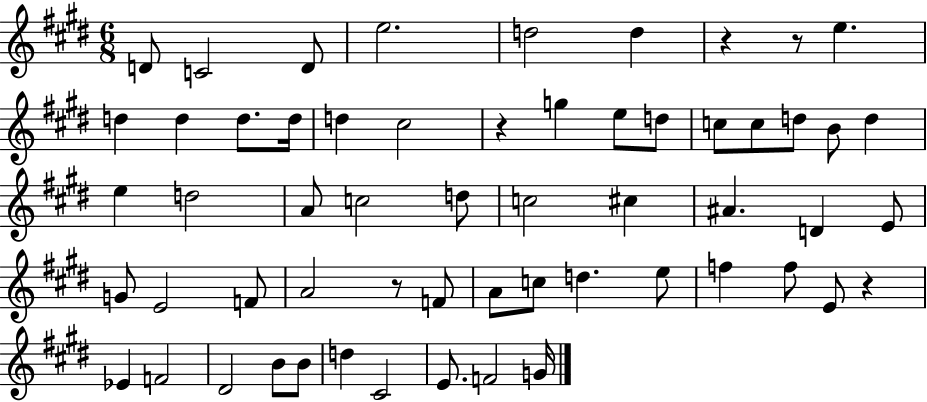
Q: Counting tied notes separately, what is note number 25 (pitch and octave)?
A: C5